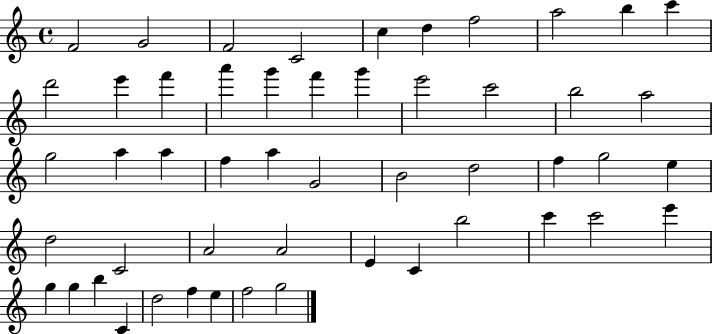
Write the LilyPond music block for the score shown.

{
  \clef treble
  \time 4/4
  \defaultTimeSignature
  \key c \major
  f'2 g'2 | f'2 c'2 | c''4 d''4 f''2 | a''2 b''4 c'''4 | \break d'''2 e'''4 f'''4 | a'''4 g'''4 f'''4 g'''4 | e'''2 c'''2 | b''2 a''2 | \break g''2 a''4 a''4 | f''4 a''4 g'2 | b'2 d''2 | f''4 g''2 e''4 | \break d''2 c'2 | a'2 a'2 | e'4 c'4 b''2 | c'''4 c'''2 e'''4 | \break g''4 g''4 b''4 c'4 | d''2 f''4 e''4 | f''2 g''2 | \bar "|."
}